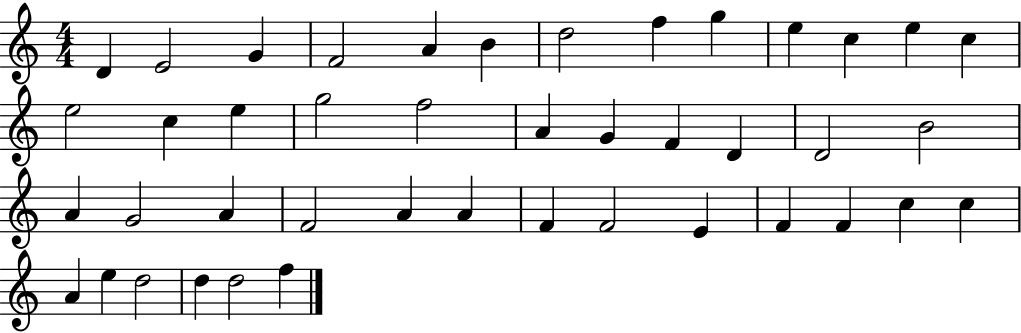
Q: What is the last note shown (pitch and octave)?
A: F5